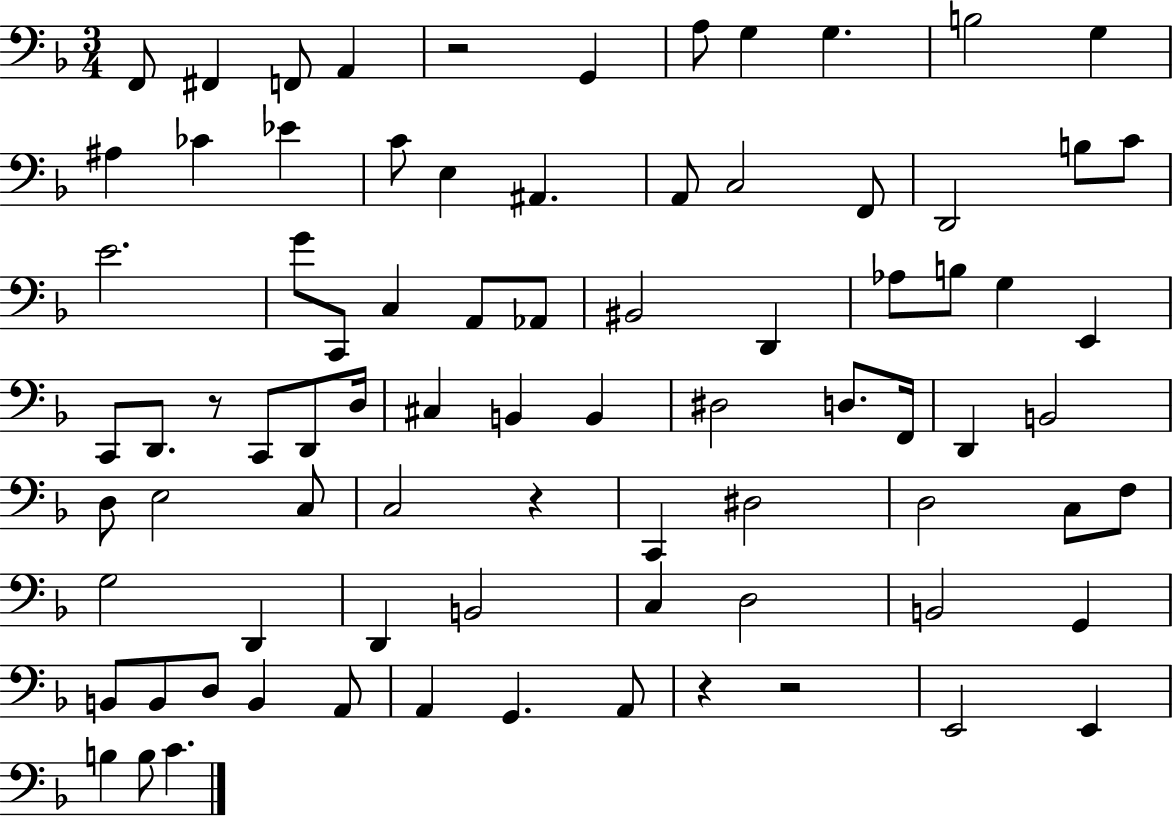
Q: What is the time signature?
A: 3/4